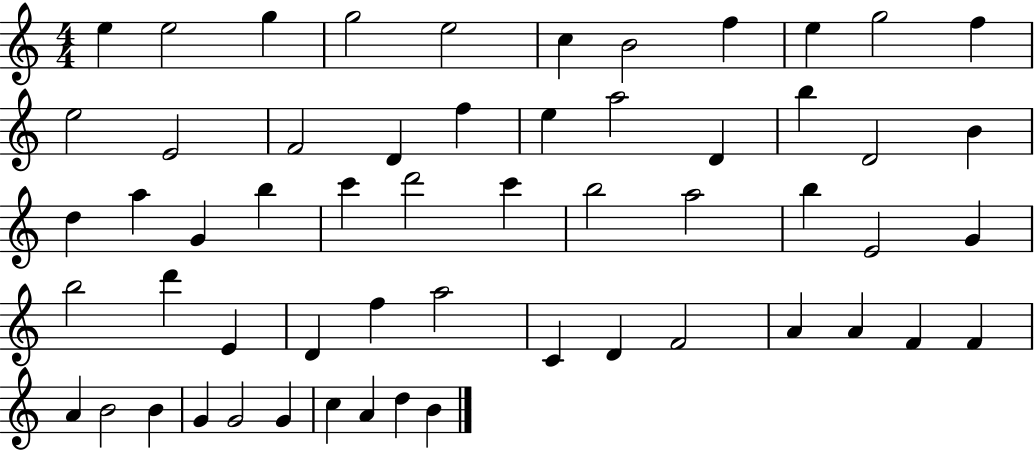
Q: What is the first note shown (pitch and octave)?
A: E5